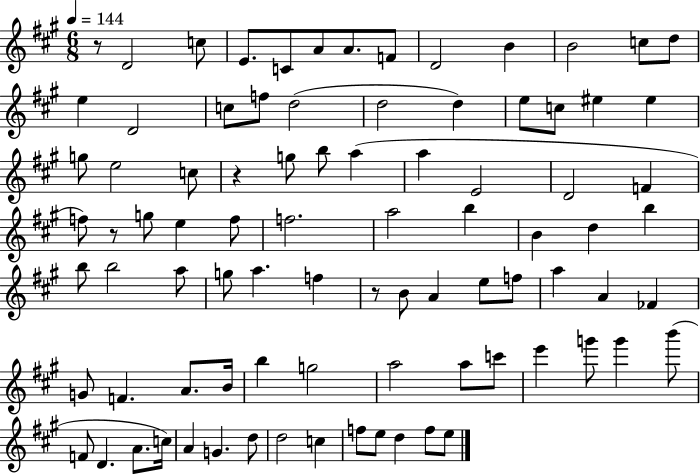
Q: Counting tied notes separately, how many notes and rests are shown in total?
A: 87